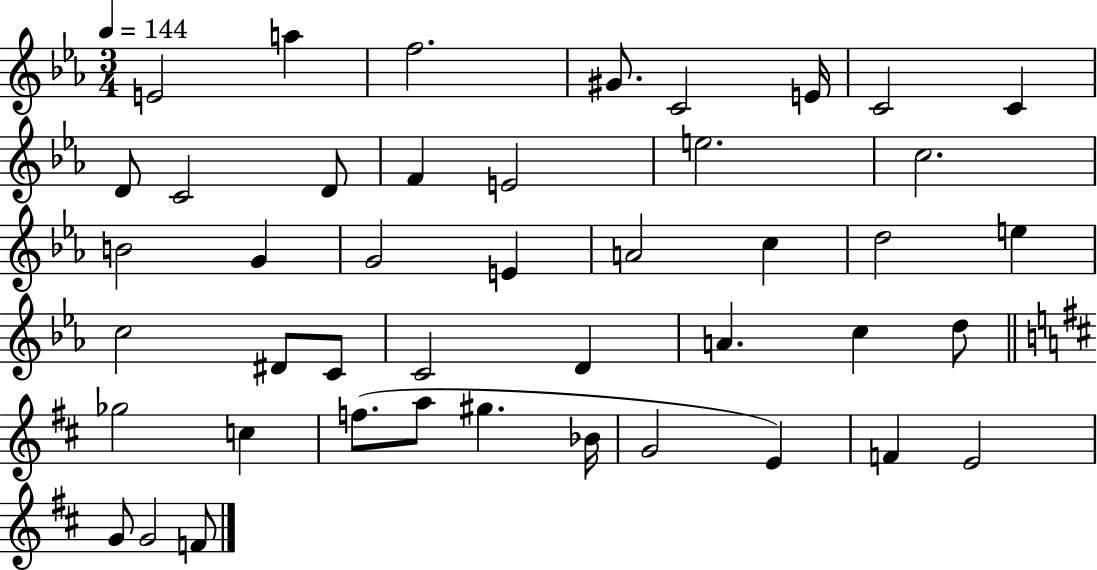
{
  \clef treble
  \numericTimeSignature
  \time 3/4
  \key ees \major
  \tempo 4 = 144
  e'2 a''4 | f''2. | gis'8. c'2 e'16 | c'2 c'4 | \break d'8 c'2 d'8 | f'4 e'2 | e''2. | c''2. | \break b'2 g'4 | g'2 e'4 | a'2 c''4 | d''2 e''4 | \break c''2 dis'8 c'8 | c'2 d'4 | a'4. c''4 d''8 | \bar "||" \break \key d \major ges''2 c''4 | f''8.( a''8 gis''4. bes'16 | g'2 e'4) | f'4 e'2 | \break g'8 g'2 f'8 | \bar "|."
}